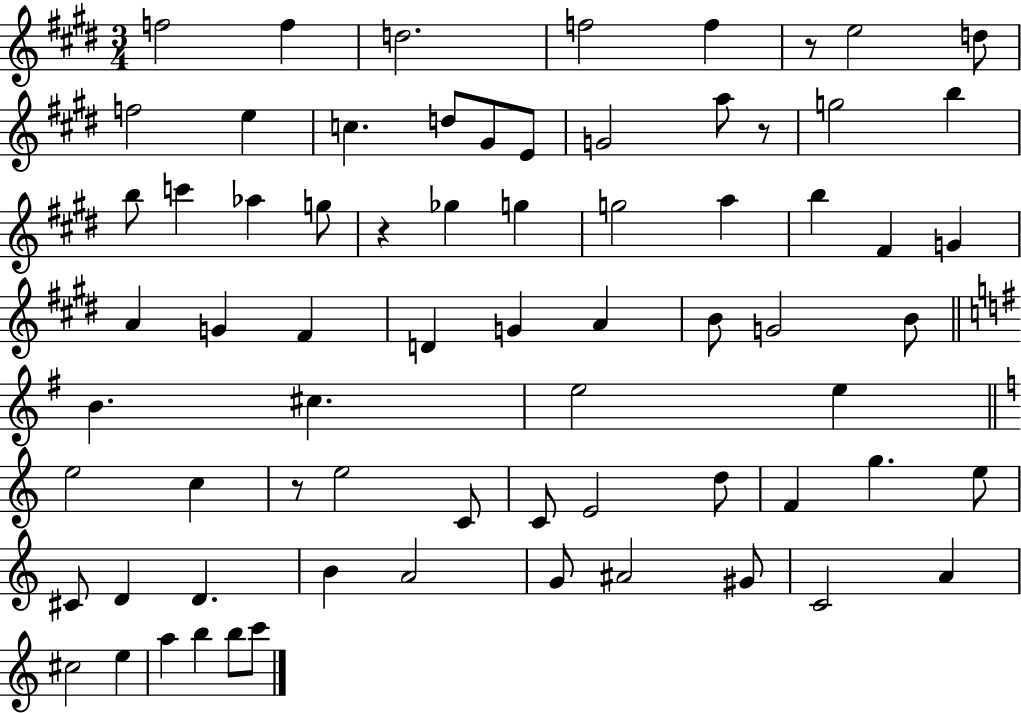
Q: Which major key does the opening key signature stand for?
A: E major